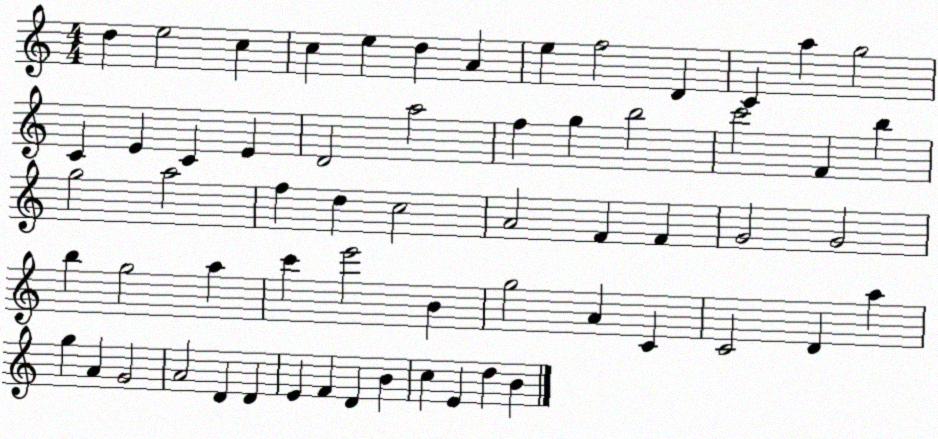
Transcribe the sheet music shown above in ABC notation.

X:1
T:
M:4/4
L:1/8
K:C
d2 e4 c2 | c2 e2 d2 A2 | e2 f4 D2 | C2 a2 g4 |
C2 E2 C2 E2 | D4 a4 | f2 g2 b4 | c'4 F2 b2 |
g4 a4 | f2 d2 c4 | A4 F2 F2 | G4 G4 |
b2 g4 a2 | c'2 e'4 B2 | g4 A2 C2 | C4 D2 a2 |
g2 A2 G4 | A4 D2 D2 | E2 F2 D2 B2 | c2 E2 d2 B2 |]